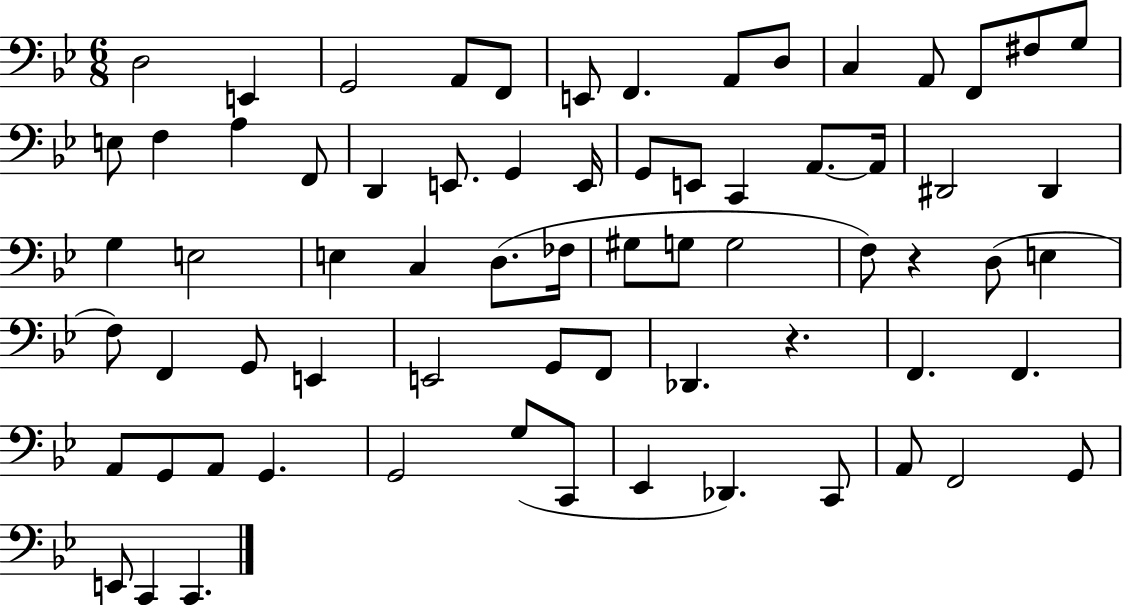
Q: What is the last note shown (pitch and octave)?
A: C2